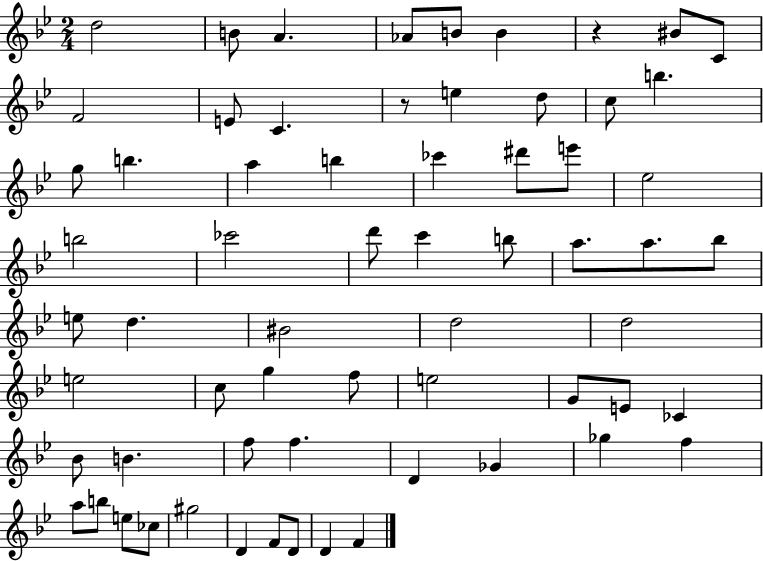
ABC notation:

X:1
T:
M:2/4
L:1/8
K:Bb
d4 | =B A3 | _A =B =B2 | z2 ^B C |
F4 | =E C3 | z =e2 d | c =b3 |
g =b3 | a2 =b2 | _c'2 ^d' =e' | e4 |
=b4 | _c'4 | d' c'2 =b | a3/2 a3/2 b |
=e d3 | ^B4 | d4 | d4 |
=e4 | c g2 f | =e4 | G =E _C2 |
B =B3 | f f3 | D2 _G2 | _g2 f2 |
a =b =e _c | ^g4 | D2 F D | D2 F2 |]